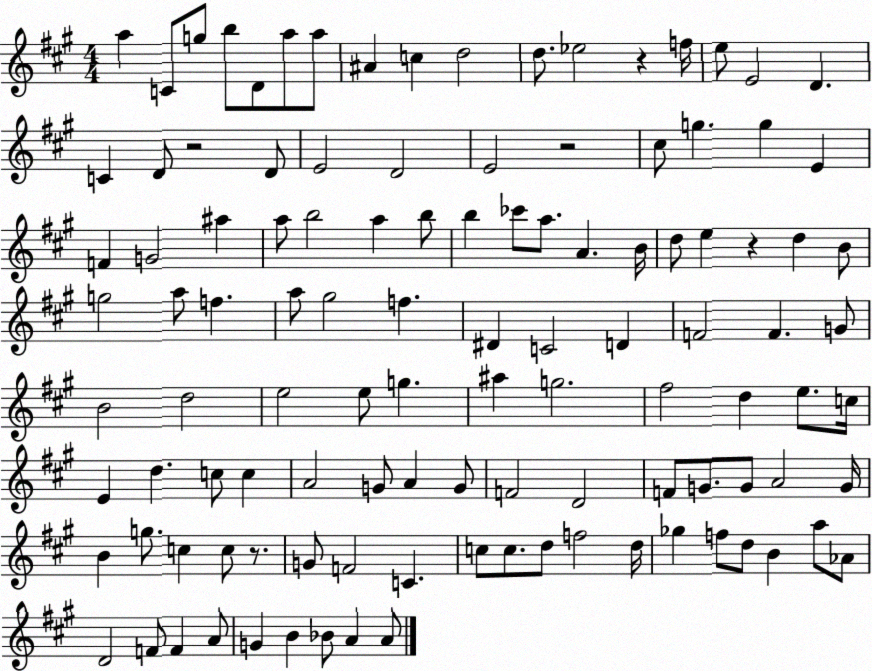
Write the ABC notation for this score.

X:1
T:
M:4/4
L:1/8
K:A
a2 =C =g b D a a | ^A2 =c2 d4 | d3/2 _e4 z2 =f/2 | e E4 D3 |
=C2 D z4 D | E4 D4 | E4 z4 | c =g3 =g2 E2 |
=F2 =G4 ^a2 | a b4 a2 b | b2 _c' a3/2 A3 B/2 | d e2 z2 d2 B |
=g4 a =f3 | a g4 =f3 | ^D2 =C4 =D2 | =F4 =F3 =G |
B4 d4 | e4 e =g3 | ^a2 =g6 | f4 d2 e3/2 =c/2 |
E2 d3 =c =c2 | A4 =G A2 =G | =F4 D4 | =F =G3/2 =G A4 =G/2 |
B2 =g3/2 =c2 =c z3/2 | =G =F4 =C3 | =c =c3/2 d =f4 d/2 | _g2 =f d B2 a _A |
D4 =F =F2 A | =G2 B2 _B A2 A |]